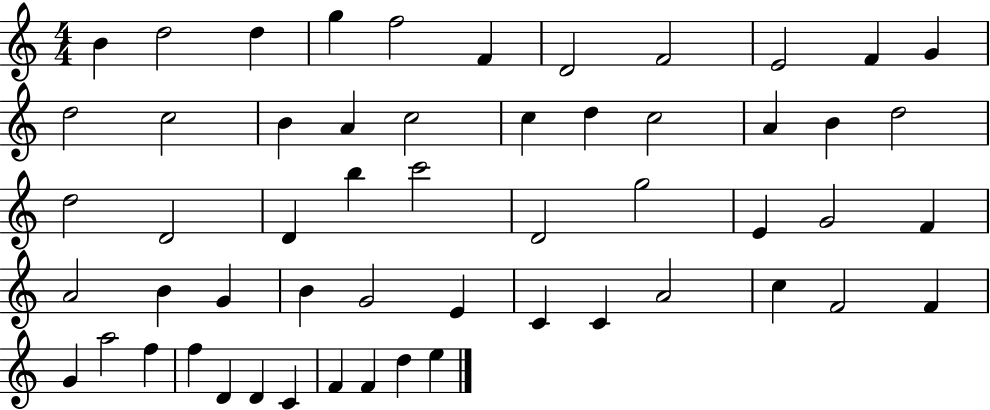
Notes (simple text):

B4/q D5/h D5/q G5/q F5/h F4/q D4/h F4/h E4/h F4/q G4/q D5/h C5/h B4/q A4/q C5/h C5/q D5/q C5/h A4/q B4/q D5/h D5/h D4/h D4/q B5/q C6/h D4/h G5/h E4/q G4/h F4/q A4/h B4/q G4/q B4/q G4/h E4/q C4/q C4/q A4/h C5/q F4/h F4/q G4/q A5/h F5/q F5/q D4/q D4/q C4/q F4/q F4/q D5/q E5/q